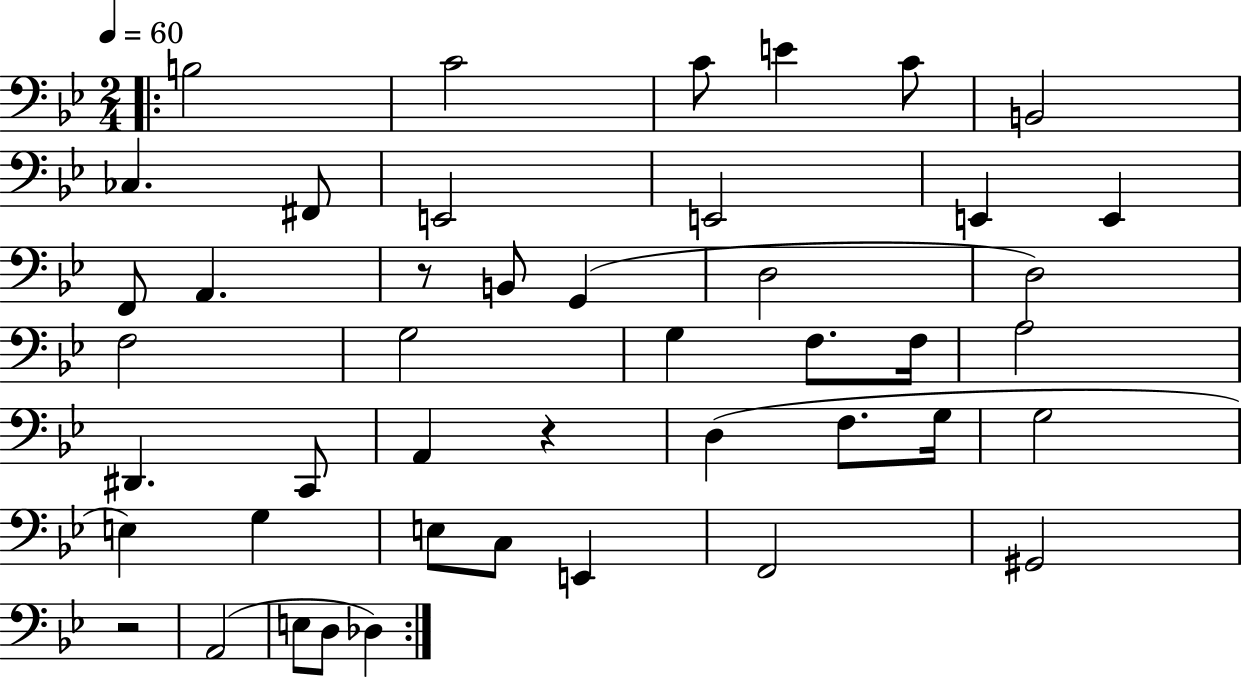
B3/h C4/h C4/e E4/q C4/e B2/h Cb3/q. F#2/e E2/h E2/h E2/q E2/q F2/e A2/q. R/e B2/e G2/q D3/h D3/h F3/h G3/h G3/q F3/e. F3/s A3/h D#2/q. C2/e A2/q R/q D3/q F3/e. G3/s G3/h E3/q G3/q E3/e C3/e E2/q F2/h G#2/h R/h A2/h E3/e D3/e Db3/q